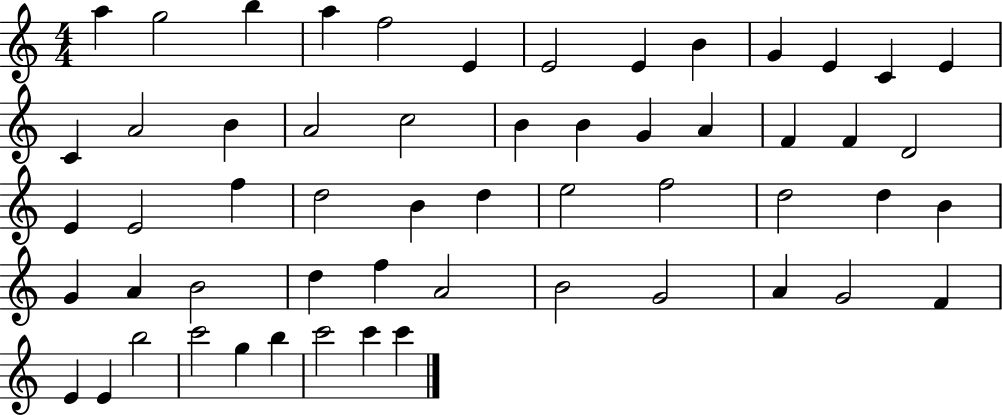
X:1
T:
M:4/4
L:1/8
K:C
a2 g4 b2 | a2 f4 E2 | E4 E2 B2 | G2 E2 C2 E2 |
C2 A4 B2 | A4 c4 | B2 B2 G2 A2 | F2 F2 D4 |
E2 E4 f2 | d4 B2 d2 | e4 f4 | d4 d2 B2 |
G2 A2 B4 | d2 f2 A4 | B4 G4 | A2 G4 F2 |
E2 E2 b4 | c'4 g2 b2 | c'4 c'2 c'2 |]